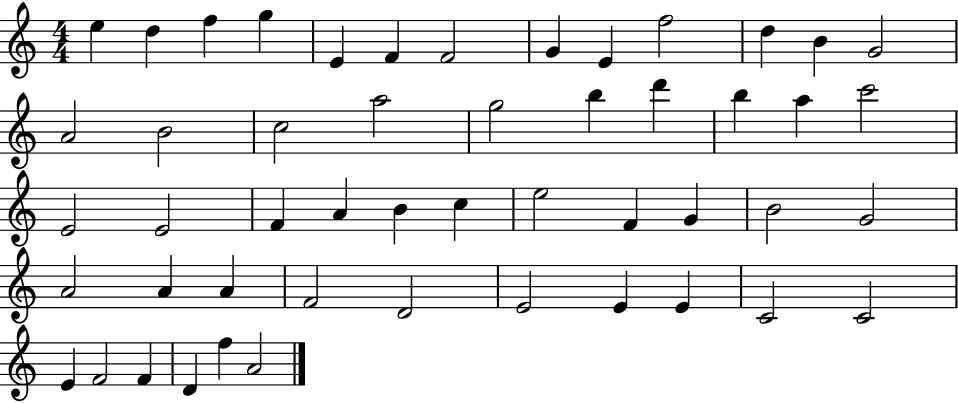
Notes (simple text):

E5/q D5/q F5/q G5/q E4/q F4/q F4/h G4/q E4/q F5/h D5/q B4/q G4/h A4/h B4/h C5/h A5/h G5/h B5/q D6/q B5/q A5/q C6/h E4/h E4/h F4/q A4/q B4/q C5/q E5/h F4/q G4/q B4/h G4/h A4/h A4/q A4/q F4/h D4/h E4/h E4/q E4/q C4/h C4/h E4/q F4/h F4/q D4/q F5/q A4/h